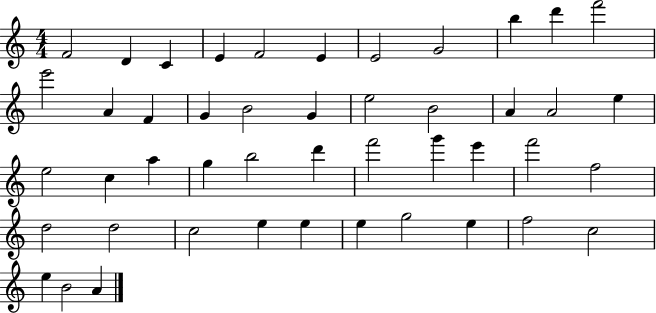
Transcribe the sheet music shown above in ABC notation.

X:1
T:
M:4/4
L:1/8
K:C
F4 D2 C2 | E2 F4 E2 | E4 G4 | b2 d'2 f'4 |
e'4 A2 F2 | G2 B4 G2 | e4 B4 | A2 A4 e2 |
e4 c2 a2 | g2 b4 d'2 | f'4 g'2 e'2 | f'4 f4 |
d4 d4 | c4 e2 e2 | e2 g4 e2 | f4 c4 |
e2 B4 A2 |]